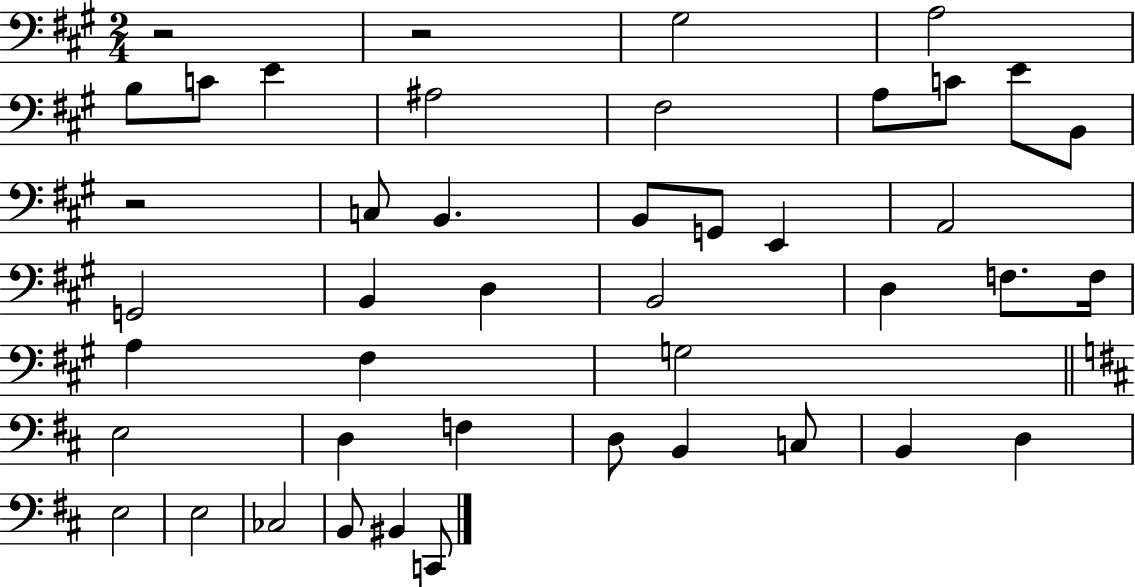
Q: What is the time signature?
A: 2/4